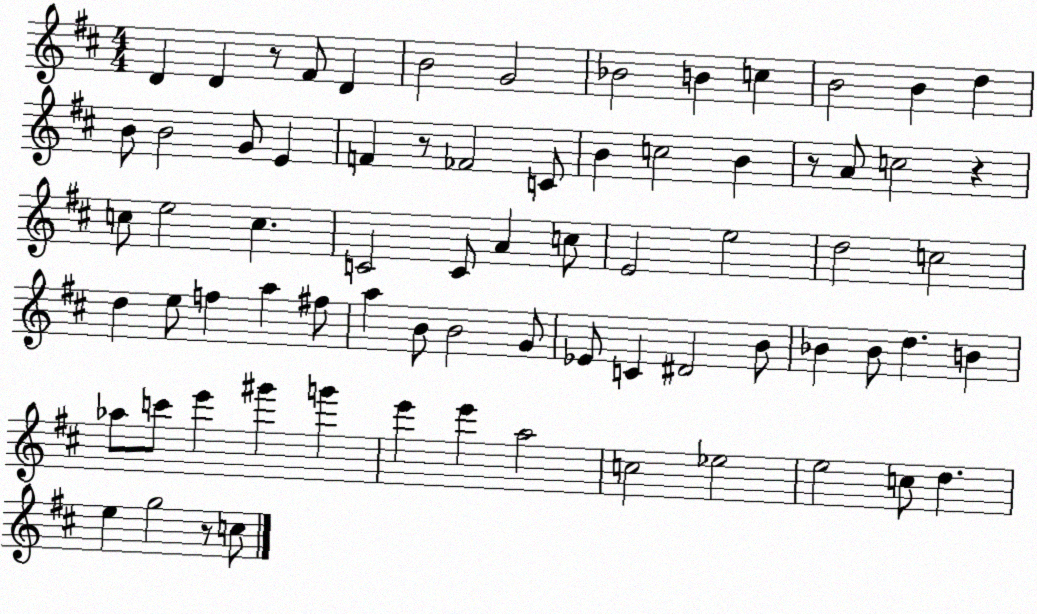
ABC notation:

X:1
T:
M:4/4
L:1/8
K:D
D2 D2 z F D2 | B4 G4 | _B4 =B2 =c2 | B4 B2 d2 |
B B4 G E2 | =F2 z _F4 =C | B2 =c4 B2 | z A =c4 z2 |
=c e4 =c3 | =C4 =C A2 =c | E4 e4 | d4 =c4 |
d2 e =f2 a2 ^f | a2 B B4 G | _E =C2 ^D4 B | _B2 _B d3 =B2 |
_a =c' e'2 ^g'2 =g'2 | e'2 e'2 a4 | =c4 _e4 | e4 =c d3 |
e2 g4 z =c |]